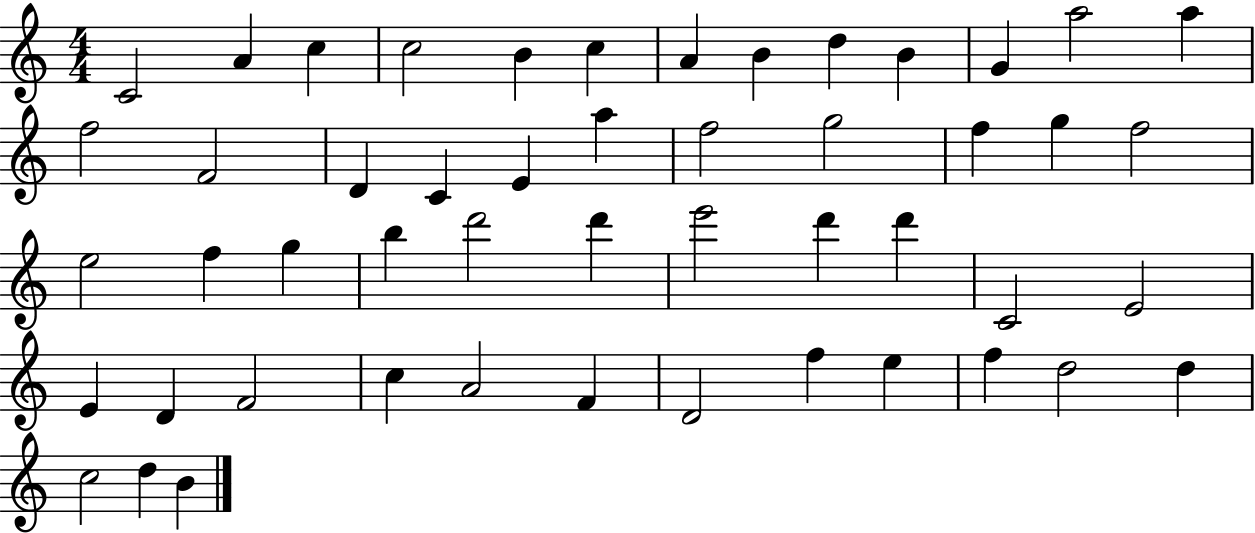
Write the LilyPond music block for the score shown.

{
  \clef treble
  \numericTimeSignature
  \time 4/4
  \key c \major
  c'2 a'4 c''4 | c''2 b'4 c''4 | a'4 b'4 d''4 b'4 | g'4 a''2 a''4 | \break f''2 f'2 | d'4 c'4 e'4 a''4 | f''2 g''2 | f''4 g''4 f''2 | \break e''2 f''4 g''4 | b''4 d'''2 d'''4 | e'''2 d'''4 d'''4 | c'2 e'2 | \break e'4 d'4 f'2 | c''4 a'2 f'4 | d'2 f''4 e''4 | f''4 d''2 d''4 | \break c''2 d''4 b'4 | \bar "|."
}